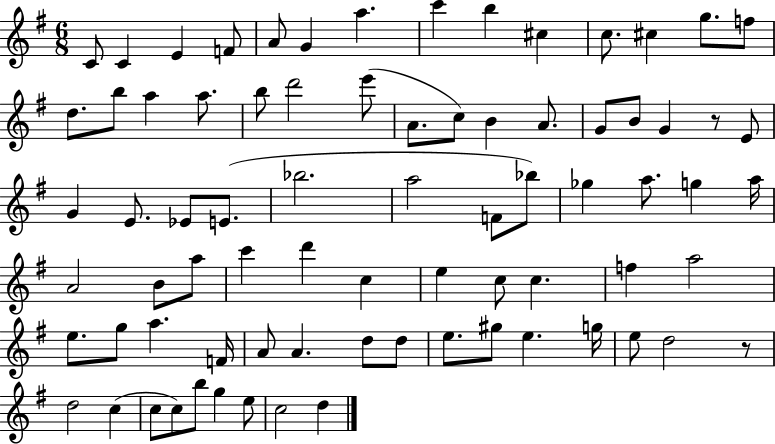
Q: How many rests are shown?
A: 2